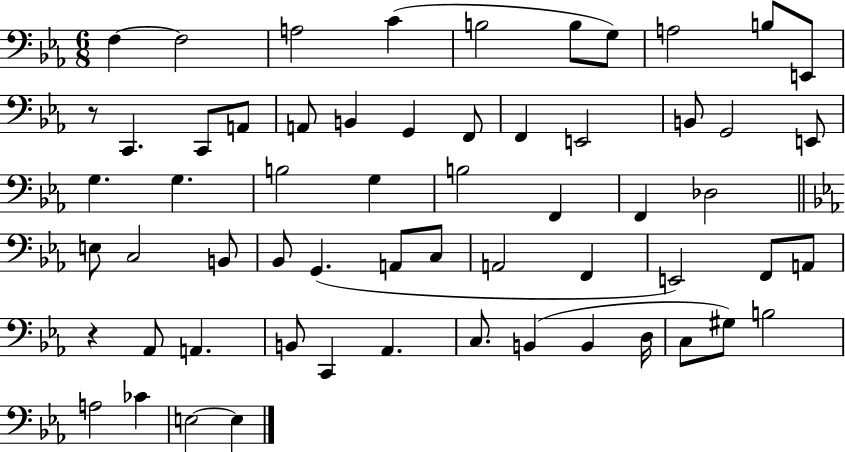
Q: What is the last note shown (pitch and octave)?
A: E3